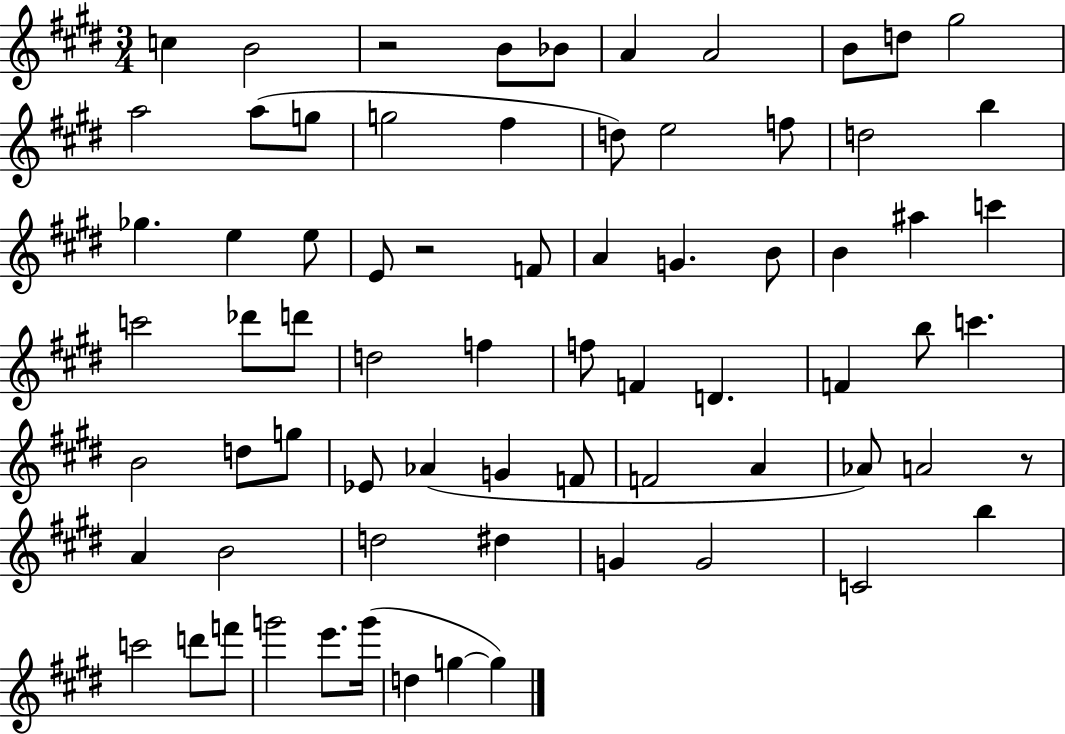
X:1
T:
M:3/4
L:1/8
K:E
=c2 B4 | z4 B _B | A2 A4 | B =d g4 |
a4 (a =g | =g4 f2 | =d) e4 =f | =d4 b2 |
_g3 e2 e | E z4 =F | A2 =G3 B | B2 ^a2 =c'2 |
=c'4 _d' =d' | =d4 =f2 | =f =F2 =D3 | =F2 b =c'3 |
B4 =d =g | _E (_A2 =G2 =F | =F4 A2 | _A) =A4 z |
A2 B4 | =d4 ^d2 | =G2 =G4 | =C4 b2 |
=c'4 =d' =f' | =g'4 e'3/2 (=g'/2 | =d2 =g2- =g2) |]